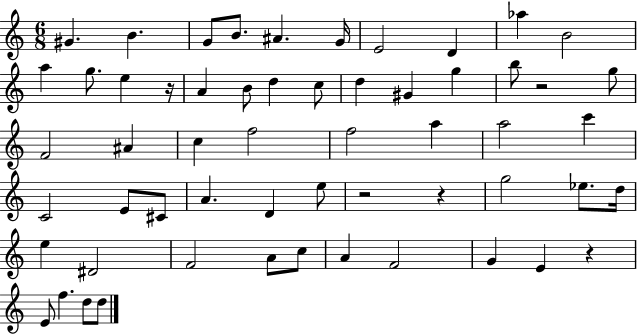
{
  \clef treble
  \numericTimeSignature
  \time 6/8
  \key c \major
  gis'4. b'4. | g'8 b'8. ais'4. g'16 | e'2 d'4 | aes''4 b'2 | \break a''4 g''8. e''4 r16 | a'4 b'8 d''4 c''8 | d''4 gis'4 g''4 | b''8 r2 g''8 | \break f'2 ais'4 | c''4 f''2 | f''2 a''4 | a''2 c'''4 | \break c'2 e'8 cis'8 | a'4. d'4 e''8 | r2 r4 | g''2 ees''8. d''16 | \break e''4 dis'2 | f'2 a'8 c''8 | a'4 f'2 | g'4 e'4 r4 | \break e'8 f''4. d''8 d''8 | \bar "|."
}